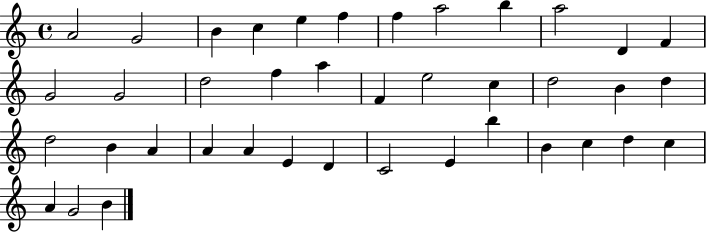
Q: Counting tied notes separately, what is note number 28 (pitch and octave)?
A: A4